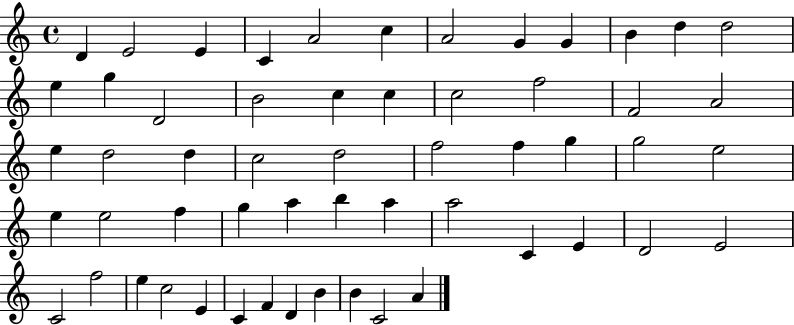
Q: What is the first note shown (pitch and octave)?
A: D4